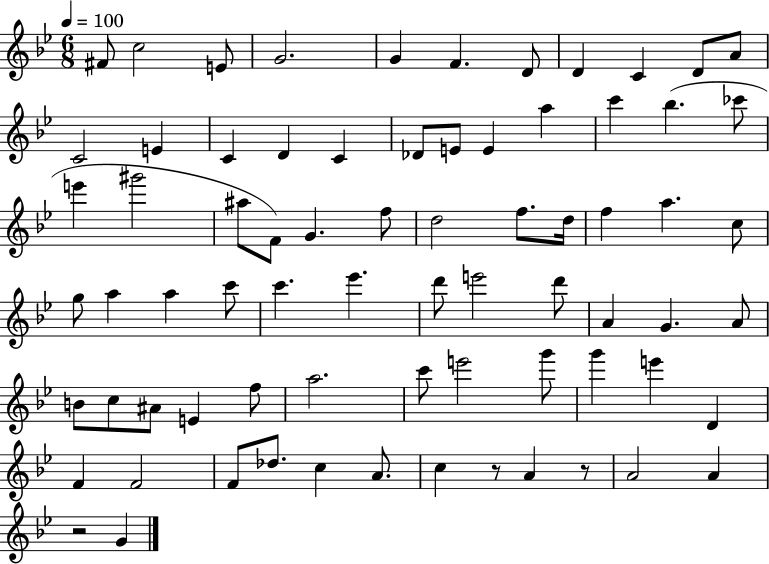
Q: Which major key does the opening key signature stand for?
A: Bb major